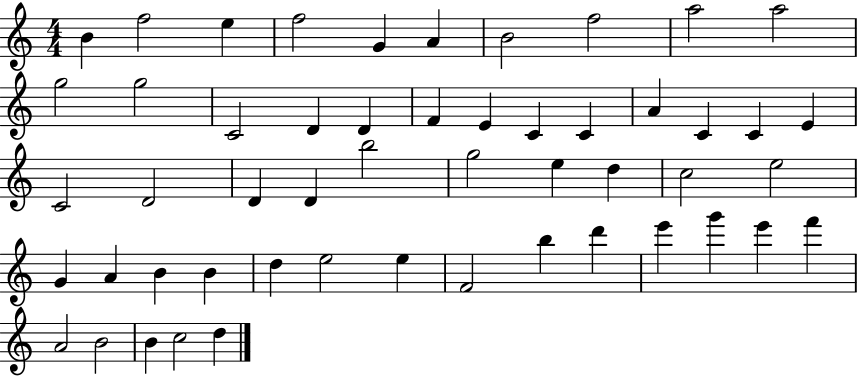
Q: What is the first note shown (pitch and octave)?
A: B4